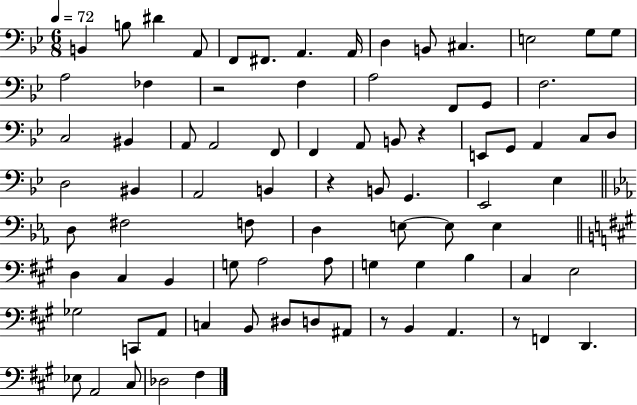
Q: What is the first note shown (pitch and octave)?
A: B2